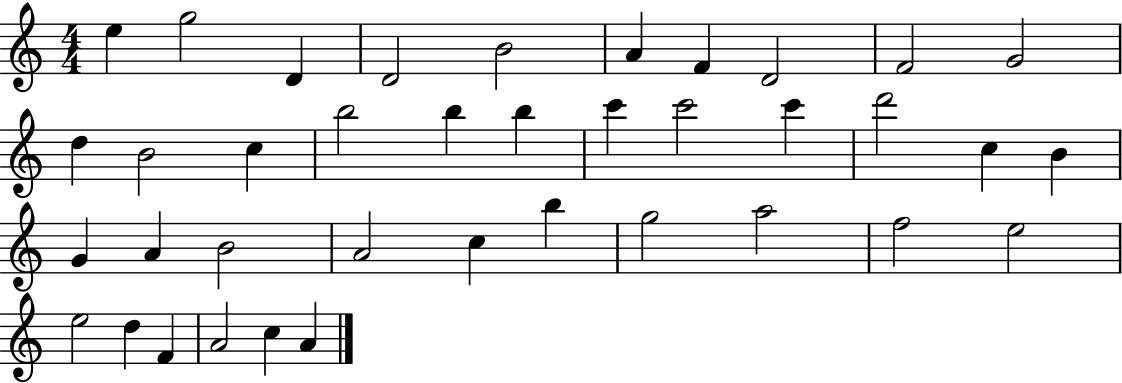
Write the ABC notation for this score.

X:1
T:
M:4/4
L:1/8
K:C
e2 g4 D2 | D4 B4 | A2 F2 D4 | F4 G4 |
d2 B4 c2 | b4 b2 b2 | c'2 c'4 c'2 | d'4 c2 B2 |
G2 A2 B4 | A4 c2 b2 | g4 a4 | f4 e4 |
e4 d2 F2 | A4 c2 A2 |]